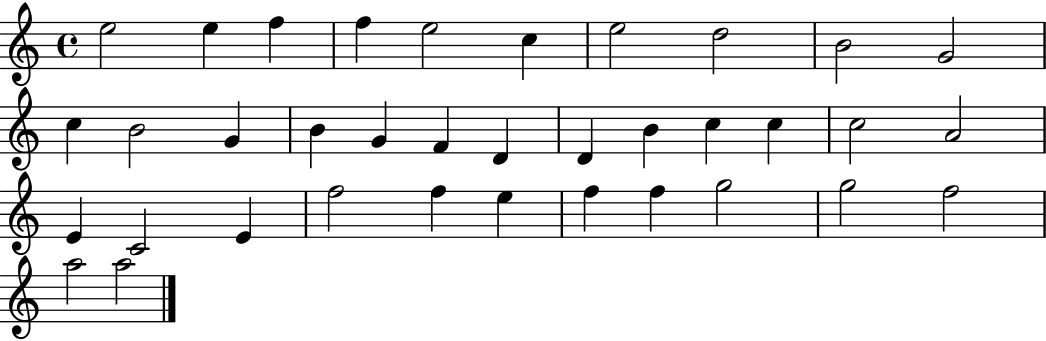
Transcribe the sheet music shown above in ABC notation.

X:1
T:
M:C
L:1/8
K:C
e4 e2 f2 | f2 e4 c2 | e4 d4 | B4 G4 |
c2 B4 G2 | B2 G2 F2 D2 | D2 B2 c2 c2 | c4 A4 |
E2 C4 E2 | f4 f2 e2 | f2 f2 g4 | g4 f4 |
a4 a4 |]